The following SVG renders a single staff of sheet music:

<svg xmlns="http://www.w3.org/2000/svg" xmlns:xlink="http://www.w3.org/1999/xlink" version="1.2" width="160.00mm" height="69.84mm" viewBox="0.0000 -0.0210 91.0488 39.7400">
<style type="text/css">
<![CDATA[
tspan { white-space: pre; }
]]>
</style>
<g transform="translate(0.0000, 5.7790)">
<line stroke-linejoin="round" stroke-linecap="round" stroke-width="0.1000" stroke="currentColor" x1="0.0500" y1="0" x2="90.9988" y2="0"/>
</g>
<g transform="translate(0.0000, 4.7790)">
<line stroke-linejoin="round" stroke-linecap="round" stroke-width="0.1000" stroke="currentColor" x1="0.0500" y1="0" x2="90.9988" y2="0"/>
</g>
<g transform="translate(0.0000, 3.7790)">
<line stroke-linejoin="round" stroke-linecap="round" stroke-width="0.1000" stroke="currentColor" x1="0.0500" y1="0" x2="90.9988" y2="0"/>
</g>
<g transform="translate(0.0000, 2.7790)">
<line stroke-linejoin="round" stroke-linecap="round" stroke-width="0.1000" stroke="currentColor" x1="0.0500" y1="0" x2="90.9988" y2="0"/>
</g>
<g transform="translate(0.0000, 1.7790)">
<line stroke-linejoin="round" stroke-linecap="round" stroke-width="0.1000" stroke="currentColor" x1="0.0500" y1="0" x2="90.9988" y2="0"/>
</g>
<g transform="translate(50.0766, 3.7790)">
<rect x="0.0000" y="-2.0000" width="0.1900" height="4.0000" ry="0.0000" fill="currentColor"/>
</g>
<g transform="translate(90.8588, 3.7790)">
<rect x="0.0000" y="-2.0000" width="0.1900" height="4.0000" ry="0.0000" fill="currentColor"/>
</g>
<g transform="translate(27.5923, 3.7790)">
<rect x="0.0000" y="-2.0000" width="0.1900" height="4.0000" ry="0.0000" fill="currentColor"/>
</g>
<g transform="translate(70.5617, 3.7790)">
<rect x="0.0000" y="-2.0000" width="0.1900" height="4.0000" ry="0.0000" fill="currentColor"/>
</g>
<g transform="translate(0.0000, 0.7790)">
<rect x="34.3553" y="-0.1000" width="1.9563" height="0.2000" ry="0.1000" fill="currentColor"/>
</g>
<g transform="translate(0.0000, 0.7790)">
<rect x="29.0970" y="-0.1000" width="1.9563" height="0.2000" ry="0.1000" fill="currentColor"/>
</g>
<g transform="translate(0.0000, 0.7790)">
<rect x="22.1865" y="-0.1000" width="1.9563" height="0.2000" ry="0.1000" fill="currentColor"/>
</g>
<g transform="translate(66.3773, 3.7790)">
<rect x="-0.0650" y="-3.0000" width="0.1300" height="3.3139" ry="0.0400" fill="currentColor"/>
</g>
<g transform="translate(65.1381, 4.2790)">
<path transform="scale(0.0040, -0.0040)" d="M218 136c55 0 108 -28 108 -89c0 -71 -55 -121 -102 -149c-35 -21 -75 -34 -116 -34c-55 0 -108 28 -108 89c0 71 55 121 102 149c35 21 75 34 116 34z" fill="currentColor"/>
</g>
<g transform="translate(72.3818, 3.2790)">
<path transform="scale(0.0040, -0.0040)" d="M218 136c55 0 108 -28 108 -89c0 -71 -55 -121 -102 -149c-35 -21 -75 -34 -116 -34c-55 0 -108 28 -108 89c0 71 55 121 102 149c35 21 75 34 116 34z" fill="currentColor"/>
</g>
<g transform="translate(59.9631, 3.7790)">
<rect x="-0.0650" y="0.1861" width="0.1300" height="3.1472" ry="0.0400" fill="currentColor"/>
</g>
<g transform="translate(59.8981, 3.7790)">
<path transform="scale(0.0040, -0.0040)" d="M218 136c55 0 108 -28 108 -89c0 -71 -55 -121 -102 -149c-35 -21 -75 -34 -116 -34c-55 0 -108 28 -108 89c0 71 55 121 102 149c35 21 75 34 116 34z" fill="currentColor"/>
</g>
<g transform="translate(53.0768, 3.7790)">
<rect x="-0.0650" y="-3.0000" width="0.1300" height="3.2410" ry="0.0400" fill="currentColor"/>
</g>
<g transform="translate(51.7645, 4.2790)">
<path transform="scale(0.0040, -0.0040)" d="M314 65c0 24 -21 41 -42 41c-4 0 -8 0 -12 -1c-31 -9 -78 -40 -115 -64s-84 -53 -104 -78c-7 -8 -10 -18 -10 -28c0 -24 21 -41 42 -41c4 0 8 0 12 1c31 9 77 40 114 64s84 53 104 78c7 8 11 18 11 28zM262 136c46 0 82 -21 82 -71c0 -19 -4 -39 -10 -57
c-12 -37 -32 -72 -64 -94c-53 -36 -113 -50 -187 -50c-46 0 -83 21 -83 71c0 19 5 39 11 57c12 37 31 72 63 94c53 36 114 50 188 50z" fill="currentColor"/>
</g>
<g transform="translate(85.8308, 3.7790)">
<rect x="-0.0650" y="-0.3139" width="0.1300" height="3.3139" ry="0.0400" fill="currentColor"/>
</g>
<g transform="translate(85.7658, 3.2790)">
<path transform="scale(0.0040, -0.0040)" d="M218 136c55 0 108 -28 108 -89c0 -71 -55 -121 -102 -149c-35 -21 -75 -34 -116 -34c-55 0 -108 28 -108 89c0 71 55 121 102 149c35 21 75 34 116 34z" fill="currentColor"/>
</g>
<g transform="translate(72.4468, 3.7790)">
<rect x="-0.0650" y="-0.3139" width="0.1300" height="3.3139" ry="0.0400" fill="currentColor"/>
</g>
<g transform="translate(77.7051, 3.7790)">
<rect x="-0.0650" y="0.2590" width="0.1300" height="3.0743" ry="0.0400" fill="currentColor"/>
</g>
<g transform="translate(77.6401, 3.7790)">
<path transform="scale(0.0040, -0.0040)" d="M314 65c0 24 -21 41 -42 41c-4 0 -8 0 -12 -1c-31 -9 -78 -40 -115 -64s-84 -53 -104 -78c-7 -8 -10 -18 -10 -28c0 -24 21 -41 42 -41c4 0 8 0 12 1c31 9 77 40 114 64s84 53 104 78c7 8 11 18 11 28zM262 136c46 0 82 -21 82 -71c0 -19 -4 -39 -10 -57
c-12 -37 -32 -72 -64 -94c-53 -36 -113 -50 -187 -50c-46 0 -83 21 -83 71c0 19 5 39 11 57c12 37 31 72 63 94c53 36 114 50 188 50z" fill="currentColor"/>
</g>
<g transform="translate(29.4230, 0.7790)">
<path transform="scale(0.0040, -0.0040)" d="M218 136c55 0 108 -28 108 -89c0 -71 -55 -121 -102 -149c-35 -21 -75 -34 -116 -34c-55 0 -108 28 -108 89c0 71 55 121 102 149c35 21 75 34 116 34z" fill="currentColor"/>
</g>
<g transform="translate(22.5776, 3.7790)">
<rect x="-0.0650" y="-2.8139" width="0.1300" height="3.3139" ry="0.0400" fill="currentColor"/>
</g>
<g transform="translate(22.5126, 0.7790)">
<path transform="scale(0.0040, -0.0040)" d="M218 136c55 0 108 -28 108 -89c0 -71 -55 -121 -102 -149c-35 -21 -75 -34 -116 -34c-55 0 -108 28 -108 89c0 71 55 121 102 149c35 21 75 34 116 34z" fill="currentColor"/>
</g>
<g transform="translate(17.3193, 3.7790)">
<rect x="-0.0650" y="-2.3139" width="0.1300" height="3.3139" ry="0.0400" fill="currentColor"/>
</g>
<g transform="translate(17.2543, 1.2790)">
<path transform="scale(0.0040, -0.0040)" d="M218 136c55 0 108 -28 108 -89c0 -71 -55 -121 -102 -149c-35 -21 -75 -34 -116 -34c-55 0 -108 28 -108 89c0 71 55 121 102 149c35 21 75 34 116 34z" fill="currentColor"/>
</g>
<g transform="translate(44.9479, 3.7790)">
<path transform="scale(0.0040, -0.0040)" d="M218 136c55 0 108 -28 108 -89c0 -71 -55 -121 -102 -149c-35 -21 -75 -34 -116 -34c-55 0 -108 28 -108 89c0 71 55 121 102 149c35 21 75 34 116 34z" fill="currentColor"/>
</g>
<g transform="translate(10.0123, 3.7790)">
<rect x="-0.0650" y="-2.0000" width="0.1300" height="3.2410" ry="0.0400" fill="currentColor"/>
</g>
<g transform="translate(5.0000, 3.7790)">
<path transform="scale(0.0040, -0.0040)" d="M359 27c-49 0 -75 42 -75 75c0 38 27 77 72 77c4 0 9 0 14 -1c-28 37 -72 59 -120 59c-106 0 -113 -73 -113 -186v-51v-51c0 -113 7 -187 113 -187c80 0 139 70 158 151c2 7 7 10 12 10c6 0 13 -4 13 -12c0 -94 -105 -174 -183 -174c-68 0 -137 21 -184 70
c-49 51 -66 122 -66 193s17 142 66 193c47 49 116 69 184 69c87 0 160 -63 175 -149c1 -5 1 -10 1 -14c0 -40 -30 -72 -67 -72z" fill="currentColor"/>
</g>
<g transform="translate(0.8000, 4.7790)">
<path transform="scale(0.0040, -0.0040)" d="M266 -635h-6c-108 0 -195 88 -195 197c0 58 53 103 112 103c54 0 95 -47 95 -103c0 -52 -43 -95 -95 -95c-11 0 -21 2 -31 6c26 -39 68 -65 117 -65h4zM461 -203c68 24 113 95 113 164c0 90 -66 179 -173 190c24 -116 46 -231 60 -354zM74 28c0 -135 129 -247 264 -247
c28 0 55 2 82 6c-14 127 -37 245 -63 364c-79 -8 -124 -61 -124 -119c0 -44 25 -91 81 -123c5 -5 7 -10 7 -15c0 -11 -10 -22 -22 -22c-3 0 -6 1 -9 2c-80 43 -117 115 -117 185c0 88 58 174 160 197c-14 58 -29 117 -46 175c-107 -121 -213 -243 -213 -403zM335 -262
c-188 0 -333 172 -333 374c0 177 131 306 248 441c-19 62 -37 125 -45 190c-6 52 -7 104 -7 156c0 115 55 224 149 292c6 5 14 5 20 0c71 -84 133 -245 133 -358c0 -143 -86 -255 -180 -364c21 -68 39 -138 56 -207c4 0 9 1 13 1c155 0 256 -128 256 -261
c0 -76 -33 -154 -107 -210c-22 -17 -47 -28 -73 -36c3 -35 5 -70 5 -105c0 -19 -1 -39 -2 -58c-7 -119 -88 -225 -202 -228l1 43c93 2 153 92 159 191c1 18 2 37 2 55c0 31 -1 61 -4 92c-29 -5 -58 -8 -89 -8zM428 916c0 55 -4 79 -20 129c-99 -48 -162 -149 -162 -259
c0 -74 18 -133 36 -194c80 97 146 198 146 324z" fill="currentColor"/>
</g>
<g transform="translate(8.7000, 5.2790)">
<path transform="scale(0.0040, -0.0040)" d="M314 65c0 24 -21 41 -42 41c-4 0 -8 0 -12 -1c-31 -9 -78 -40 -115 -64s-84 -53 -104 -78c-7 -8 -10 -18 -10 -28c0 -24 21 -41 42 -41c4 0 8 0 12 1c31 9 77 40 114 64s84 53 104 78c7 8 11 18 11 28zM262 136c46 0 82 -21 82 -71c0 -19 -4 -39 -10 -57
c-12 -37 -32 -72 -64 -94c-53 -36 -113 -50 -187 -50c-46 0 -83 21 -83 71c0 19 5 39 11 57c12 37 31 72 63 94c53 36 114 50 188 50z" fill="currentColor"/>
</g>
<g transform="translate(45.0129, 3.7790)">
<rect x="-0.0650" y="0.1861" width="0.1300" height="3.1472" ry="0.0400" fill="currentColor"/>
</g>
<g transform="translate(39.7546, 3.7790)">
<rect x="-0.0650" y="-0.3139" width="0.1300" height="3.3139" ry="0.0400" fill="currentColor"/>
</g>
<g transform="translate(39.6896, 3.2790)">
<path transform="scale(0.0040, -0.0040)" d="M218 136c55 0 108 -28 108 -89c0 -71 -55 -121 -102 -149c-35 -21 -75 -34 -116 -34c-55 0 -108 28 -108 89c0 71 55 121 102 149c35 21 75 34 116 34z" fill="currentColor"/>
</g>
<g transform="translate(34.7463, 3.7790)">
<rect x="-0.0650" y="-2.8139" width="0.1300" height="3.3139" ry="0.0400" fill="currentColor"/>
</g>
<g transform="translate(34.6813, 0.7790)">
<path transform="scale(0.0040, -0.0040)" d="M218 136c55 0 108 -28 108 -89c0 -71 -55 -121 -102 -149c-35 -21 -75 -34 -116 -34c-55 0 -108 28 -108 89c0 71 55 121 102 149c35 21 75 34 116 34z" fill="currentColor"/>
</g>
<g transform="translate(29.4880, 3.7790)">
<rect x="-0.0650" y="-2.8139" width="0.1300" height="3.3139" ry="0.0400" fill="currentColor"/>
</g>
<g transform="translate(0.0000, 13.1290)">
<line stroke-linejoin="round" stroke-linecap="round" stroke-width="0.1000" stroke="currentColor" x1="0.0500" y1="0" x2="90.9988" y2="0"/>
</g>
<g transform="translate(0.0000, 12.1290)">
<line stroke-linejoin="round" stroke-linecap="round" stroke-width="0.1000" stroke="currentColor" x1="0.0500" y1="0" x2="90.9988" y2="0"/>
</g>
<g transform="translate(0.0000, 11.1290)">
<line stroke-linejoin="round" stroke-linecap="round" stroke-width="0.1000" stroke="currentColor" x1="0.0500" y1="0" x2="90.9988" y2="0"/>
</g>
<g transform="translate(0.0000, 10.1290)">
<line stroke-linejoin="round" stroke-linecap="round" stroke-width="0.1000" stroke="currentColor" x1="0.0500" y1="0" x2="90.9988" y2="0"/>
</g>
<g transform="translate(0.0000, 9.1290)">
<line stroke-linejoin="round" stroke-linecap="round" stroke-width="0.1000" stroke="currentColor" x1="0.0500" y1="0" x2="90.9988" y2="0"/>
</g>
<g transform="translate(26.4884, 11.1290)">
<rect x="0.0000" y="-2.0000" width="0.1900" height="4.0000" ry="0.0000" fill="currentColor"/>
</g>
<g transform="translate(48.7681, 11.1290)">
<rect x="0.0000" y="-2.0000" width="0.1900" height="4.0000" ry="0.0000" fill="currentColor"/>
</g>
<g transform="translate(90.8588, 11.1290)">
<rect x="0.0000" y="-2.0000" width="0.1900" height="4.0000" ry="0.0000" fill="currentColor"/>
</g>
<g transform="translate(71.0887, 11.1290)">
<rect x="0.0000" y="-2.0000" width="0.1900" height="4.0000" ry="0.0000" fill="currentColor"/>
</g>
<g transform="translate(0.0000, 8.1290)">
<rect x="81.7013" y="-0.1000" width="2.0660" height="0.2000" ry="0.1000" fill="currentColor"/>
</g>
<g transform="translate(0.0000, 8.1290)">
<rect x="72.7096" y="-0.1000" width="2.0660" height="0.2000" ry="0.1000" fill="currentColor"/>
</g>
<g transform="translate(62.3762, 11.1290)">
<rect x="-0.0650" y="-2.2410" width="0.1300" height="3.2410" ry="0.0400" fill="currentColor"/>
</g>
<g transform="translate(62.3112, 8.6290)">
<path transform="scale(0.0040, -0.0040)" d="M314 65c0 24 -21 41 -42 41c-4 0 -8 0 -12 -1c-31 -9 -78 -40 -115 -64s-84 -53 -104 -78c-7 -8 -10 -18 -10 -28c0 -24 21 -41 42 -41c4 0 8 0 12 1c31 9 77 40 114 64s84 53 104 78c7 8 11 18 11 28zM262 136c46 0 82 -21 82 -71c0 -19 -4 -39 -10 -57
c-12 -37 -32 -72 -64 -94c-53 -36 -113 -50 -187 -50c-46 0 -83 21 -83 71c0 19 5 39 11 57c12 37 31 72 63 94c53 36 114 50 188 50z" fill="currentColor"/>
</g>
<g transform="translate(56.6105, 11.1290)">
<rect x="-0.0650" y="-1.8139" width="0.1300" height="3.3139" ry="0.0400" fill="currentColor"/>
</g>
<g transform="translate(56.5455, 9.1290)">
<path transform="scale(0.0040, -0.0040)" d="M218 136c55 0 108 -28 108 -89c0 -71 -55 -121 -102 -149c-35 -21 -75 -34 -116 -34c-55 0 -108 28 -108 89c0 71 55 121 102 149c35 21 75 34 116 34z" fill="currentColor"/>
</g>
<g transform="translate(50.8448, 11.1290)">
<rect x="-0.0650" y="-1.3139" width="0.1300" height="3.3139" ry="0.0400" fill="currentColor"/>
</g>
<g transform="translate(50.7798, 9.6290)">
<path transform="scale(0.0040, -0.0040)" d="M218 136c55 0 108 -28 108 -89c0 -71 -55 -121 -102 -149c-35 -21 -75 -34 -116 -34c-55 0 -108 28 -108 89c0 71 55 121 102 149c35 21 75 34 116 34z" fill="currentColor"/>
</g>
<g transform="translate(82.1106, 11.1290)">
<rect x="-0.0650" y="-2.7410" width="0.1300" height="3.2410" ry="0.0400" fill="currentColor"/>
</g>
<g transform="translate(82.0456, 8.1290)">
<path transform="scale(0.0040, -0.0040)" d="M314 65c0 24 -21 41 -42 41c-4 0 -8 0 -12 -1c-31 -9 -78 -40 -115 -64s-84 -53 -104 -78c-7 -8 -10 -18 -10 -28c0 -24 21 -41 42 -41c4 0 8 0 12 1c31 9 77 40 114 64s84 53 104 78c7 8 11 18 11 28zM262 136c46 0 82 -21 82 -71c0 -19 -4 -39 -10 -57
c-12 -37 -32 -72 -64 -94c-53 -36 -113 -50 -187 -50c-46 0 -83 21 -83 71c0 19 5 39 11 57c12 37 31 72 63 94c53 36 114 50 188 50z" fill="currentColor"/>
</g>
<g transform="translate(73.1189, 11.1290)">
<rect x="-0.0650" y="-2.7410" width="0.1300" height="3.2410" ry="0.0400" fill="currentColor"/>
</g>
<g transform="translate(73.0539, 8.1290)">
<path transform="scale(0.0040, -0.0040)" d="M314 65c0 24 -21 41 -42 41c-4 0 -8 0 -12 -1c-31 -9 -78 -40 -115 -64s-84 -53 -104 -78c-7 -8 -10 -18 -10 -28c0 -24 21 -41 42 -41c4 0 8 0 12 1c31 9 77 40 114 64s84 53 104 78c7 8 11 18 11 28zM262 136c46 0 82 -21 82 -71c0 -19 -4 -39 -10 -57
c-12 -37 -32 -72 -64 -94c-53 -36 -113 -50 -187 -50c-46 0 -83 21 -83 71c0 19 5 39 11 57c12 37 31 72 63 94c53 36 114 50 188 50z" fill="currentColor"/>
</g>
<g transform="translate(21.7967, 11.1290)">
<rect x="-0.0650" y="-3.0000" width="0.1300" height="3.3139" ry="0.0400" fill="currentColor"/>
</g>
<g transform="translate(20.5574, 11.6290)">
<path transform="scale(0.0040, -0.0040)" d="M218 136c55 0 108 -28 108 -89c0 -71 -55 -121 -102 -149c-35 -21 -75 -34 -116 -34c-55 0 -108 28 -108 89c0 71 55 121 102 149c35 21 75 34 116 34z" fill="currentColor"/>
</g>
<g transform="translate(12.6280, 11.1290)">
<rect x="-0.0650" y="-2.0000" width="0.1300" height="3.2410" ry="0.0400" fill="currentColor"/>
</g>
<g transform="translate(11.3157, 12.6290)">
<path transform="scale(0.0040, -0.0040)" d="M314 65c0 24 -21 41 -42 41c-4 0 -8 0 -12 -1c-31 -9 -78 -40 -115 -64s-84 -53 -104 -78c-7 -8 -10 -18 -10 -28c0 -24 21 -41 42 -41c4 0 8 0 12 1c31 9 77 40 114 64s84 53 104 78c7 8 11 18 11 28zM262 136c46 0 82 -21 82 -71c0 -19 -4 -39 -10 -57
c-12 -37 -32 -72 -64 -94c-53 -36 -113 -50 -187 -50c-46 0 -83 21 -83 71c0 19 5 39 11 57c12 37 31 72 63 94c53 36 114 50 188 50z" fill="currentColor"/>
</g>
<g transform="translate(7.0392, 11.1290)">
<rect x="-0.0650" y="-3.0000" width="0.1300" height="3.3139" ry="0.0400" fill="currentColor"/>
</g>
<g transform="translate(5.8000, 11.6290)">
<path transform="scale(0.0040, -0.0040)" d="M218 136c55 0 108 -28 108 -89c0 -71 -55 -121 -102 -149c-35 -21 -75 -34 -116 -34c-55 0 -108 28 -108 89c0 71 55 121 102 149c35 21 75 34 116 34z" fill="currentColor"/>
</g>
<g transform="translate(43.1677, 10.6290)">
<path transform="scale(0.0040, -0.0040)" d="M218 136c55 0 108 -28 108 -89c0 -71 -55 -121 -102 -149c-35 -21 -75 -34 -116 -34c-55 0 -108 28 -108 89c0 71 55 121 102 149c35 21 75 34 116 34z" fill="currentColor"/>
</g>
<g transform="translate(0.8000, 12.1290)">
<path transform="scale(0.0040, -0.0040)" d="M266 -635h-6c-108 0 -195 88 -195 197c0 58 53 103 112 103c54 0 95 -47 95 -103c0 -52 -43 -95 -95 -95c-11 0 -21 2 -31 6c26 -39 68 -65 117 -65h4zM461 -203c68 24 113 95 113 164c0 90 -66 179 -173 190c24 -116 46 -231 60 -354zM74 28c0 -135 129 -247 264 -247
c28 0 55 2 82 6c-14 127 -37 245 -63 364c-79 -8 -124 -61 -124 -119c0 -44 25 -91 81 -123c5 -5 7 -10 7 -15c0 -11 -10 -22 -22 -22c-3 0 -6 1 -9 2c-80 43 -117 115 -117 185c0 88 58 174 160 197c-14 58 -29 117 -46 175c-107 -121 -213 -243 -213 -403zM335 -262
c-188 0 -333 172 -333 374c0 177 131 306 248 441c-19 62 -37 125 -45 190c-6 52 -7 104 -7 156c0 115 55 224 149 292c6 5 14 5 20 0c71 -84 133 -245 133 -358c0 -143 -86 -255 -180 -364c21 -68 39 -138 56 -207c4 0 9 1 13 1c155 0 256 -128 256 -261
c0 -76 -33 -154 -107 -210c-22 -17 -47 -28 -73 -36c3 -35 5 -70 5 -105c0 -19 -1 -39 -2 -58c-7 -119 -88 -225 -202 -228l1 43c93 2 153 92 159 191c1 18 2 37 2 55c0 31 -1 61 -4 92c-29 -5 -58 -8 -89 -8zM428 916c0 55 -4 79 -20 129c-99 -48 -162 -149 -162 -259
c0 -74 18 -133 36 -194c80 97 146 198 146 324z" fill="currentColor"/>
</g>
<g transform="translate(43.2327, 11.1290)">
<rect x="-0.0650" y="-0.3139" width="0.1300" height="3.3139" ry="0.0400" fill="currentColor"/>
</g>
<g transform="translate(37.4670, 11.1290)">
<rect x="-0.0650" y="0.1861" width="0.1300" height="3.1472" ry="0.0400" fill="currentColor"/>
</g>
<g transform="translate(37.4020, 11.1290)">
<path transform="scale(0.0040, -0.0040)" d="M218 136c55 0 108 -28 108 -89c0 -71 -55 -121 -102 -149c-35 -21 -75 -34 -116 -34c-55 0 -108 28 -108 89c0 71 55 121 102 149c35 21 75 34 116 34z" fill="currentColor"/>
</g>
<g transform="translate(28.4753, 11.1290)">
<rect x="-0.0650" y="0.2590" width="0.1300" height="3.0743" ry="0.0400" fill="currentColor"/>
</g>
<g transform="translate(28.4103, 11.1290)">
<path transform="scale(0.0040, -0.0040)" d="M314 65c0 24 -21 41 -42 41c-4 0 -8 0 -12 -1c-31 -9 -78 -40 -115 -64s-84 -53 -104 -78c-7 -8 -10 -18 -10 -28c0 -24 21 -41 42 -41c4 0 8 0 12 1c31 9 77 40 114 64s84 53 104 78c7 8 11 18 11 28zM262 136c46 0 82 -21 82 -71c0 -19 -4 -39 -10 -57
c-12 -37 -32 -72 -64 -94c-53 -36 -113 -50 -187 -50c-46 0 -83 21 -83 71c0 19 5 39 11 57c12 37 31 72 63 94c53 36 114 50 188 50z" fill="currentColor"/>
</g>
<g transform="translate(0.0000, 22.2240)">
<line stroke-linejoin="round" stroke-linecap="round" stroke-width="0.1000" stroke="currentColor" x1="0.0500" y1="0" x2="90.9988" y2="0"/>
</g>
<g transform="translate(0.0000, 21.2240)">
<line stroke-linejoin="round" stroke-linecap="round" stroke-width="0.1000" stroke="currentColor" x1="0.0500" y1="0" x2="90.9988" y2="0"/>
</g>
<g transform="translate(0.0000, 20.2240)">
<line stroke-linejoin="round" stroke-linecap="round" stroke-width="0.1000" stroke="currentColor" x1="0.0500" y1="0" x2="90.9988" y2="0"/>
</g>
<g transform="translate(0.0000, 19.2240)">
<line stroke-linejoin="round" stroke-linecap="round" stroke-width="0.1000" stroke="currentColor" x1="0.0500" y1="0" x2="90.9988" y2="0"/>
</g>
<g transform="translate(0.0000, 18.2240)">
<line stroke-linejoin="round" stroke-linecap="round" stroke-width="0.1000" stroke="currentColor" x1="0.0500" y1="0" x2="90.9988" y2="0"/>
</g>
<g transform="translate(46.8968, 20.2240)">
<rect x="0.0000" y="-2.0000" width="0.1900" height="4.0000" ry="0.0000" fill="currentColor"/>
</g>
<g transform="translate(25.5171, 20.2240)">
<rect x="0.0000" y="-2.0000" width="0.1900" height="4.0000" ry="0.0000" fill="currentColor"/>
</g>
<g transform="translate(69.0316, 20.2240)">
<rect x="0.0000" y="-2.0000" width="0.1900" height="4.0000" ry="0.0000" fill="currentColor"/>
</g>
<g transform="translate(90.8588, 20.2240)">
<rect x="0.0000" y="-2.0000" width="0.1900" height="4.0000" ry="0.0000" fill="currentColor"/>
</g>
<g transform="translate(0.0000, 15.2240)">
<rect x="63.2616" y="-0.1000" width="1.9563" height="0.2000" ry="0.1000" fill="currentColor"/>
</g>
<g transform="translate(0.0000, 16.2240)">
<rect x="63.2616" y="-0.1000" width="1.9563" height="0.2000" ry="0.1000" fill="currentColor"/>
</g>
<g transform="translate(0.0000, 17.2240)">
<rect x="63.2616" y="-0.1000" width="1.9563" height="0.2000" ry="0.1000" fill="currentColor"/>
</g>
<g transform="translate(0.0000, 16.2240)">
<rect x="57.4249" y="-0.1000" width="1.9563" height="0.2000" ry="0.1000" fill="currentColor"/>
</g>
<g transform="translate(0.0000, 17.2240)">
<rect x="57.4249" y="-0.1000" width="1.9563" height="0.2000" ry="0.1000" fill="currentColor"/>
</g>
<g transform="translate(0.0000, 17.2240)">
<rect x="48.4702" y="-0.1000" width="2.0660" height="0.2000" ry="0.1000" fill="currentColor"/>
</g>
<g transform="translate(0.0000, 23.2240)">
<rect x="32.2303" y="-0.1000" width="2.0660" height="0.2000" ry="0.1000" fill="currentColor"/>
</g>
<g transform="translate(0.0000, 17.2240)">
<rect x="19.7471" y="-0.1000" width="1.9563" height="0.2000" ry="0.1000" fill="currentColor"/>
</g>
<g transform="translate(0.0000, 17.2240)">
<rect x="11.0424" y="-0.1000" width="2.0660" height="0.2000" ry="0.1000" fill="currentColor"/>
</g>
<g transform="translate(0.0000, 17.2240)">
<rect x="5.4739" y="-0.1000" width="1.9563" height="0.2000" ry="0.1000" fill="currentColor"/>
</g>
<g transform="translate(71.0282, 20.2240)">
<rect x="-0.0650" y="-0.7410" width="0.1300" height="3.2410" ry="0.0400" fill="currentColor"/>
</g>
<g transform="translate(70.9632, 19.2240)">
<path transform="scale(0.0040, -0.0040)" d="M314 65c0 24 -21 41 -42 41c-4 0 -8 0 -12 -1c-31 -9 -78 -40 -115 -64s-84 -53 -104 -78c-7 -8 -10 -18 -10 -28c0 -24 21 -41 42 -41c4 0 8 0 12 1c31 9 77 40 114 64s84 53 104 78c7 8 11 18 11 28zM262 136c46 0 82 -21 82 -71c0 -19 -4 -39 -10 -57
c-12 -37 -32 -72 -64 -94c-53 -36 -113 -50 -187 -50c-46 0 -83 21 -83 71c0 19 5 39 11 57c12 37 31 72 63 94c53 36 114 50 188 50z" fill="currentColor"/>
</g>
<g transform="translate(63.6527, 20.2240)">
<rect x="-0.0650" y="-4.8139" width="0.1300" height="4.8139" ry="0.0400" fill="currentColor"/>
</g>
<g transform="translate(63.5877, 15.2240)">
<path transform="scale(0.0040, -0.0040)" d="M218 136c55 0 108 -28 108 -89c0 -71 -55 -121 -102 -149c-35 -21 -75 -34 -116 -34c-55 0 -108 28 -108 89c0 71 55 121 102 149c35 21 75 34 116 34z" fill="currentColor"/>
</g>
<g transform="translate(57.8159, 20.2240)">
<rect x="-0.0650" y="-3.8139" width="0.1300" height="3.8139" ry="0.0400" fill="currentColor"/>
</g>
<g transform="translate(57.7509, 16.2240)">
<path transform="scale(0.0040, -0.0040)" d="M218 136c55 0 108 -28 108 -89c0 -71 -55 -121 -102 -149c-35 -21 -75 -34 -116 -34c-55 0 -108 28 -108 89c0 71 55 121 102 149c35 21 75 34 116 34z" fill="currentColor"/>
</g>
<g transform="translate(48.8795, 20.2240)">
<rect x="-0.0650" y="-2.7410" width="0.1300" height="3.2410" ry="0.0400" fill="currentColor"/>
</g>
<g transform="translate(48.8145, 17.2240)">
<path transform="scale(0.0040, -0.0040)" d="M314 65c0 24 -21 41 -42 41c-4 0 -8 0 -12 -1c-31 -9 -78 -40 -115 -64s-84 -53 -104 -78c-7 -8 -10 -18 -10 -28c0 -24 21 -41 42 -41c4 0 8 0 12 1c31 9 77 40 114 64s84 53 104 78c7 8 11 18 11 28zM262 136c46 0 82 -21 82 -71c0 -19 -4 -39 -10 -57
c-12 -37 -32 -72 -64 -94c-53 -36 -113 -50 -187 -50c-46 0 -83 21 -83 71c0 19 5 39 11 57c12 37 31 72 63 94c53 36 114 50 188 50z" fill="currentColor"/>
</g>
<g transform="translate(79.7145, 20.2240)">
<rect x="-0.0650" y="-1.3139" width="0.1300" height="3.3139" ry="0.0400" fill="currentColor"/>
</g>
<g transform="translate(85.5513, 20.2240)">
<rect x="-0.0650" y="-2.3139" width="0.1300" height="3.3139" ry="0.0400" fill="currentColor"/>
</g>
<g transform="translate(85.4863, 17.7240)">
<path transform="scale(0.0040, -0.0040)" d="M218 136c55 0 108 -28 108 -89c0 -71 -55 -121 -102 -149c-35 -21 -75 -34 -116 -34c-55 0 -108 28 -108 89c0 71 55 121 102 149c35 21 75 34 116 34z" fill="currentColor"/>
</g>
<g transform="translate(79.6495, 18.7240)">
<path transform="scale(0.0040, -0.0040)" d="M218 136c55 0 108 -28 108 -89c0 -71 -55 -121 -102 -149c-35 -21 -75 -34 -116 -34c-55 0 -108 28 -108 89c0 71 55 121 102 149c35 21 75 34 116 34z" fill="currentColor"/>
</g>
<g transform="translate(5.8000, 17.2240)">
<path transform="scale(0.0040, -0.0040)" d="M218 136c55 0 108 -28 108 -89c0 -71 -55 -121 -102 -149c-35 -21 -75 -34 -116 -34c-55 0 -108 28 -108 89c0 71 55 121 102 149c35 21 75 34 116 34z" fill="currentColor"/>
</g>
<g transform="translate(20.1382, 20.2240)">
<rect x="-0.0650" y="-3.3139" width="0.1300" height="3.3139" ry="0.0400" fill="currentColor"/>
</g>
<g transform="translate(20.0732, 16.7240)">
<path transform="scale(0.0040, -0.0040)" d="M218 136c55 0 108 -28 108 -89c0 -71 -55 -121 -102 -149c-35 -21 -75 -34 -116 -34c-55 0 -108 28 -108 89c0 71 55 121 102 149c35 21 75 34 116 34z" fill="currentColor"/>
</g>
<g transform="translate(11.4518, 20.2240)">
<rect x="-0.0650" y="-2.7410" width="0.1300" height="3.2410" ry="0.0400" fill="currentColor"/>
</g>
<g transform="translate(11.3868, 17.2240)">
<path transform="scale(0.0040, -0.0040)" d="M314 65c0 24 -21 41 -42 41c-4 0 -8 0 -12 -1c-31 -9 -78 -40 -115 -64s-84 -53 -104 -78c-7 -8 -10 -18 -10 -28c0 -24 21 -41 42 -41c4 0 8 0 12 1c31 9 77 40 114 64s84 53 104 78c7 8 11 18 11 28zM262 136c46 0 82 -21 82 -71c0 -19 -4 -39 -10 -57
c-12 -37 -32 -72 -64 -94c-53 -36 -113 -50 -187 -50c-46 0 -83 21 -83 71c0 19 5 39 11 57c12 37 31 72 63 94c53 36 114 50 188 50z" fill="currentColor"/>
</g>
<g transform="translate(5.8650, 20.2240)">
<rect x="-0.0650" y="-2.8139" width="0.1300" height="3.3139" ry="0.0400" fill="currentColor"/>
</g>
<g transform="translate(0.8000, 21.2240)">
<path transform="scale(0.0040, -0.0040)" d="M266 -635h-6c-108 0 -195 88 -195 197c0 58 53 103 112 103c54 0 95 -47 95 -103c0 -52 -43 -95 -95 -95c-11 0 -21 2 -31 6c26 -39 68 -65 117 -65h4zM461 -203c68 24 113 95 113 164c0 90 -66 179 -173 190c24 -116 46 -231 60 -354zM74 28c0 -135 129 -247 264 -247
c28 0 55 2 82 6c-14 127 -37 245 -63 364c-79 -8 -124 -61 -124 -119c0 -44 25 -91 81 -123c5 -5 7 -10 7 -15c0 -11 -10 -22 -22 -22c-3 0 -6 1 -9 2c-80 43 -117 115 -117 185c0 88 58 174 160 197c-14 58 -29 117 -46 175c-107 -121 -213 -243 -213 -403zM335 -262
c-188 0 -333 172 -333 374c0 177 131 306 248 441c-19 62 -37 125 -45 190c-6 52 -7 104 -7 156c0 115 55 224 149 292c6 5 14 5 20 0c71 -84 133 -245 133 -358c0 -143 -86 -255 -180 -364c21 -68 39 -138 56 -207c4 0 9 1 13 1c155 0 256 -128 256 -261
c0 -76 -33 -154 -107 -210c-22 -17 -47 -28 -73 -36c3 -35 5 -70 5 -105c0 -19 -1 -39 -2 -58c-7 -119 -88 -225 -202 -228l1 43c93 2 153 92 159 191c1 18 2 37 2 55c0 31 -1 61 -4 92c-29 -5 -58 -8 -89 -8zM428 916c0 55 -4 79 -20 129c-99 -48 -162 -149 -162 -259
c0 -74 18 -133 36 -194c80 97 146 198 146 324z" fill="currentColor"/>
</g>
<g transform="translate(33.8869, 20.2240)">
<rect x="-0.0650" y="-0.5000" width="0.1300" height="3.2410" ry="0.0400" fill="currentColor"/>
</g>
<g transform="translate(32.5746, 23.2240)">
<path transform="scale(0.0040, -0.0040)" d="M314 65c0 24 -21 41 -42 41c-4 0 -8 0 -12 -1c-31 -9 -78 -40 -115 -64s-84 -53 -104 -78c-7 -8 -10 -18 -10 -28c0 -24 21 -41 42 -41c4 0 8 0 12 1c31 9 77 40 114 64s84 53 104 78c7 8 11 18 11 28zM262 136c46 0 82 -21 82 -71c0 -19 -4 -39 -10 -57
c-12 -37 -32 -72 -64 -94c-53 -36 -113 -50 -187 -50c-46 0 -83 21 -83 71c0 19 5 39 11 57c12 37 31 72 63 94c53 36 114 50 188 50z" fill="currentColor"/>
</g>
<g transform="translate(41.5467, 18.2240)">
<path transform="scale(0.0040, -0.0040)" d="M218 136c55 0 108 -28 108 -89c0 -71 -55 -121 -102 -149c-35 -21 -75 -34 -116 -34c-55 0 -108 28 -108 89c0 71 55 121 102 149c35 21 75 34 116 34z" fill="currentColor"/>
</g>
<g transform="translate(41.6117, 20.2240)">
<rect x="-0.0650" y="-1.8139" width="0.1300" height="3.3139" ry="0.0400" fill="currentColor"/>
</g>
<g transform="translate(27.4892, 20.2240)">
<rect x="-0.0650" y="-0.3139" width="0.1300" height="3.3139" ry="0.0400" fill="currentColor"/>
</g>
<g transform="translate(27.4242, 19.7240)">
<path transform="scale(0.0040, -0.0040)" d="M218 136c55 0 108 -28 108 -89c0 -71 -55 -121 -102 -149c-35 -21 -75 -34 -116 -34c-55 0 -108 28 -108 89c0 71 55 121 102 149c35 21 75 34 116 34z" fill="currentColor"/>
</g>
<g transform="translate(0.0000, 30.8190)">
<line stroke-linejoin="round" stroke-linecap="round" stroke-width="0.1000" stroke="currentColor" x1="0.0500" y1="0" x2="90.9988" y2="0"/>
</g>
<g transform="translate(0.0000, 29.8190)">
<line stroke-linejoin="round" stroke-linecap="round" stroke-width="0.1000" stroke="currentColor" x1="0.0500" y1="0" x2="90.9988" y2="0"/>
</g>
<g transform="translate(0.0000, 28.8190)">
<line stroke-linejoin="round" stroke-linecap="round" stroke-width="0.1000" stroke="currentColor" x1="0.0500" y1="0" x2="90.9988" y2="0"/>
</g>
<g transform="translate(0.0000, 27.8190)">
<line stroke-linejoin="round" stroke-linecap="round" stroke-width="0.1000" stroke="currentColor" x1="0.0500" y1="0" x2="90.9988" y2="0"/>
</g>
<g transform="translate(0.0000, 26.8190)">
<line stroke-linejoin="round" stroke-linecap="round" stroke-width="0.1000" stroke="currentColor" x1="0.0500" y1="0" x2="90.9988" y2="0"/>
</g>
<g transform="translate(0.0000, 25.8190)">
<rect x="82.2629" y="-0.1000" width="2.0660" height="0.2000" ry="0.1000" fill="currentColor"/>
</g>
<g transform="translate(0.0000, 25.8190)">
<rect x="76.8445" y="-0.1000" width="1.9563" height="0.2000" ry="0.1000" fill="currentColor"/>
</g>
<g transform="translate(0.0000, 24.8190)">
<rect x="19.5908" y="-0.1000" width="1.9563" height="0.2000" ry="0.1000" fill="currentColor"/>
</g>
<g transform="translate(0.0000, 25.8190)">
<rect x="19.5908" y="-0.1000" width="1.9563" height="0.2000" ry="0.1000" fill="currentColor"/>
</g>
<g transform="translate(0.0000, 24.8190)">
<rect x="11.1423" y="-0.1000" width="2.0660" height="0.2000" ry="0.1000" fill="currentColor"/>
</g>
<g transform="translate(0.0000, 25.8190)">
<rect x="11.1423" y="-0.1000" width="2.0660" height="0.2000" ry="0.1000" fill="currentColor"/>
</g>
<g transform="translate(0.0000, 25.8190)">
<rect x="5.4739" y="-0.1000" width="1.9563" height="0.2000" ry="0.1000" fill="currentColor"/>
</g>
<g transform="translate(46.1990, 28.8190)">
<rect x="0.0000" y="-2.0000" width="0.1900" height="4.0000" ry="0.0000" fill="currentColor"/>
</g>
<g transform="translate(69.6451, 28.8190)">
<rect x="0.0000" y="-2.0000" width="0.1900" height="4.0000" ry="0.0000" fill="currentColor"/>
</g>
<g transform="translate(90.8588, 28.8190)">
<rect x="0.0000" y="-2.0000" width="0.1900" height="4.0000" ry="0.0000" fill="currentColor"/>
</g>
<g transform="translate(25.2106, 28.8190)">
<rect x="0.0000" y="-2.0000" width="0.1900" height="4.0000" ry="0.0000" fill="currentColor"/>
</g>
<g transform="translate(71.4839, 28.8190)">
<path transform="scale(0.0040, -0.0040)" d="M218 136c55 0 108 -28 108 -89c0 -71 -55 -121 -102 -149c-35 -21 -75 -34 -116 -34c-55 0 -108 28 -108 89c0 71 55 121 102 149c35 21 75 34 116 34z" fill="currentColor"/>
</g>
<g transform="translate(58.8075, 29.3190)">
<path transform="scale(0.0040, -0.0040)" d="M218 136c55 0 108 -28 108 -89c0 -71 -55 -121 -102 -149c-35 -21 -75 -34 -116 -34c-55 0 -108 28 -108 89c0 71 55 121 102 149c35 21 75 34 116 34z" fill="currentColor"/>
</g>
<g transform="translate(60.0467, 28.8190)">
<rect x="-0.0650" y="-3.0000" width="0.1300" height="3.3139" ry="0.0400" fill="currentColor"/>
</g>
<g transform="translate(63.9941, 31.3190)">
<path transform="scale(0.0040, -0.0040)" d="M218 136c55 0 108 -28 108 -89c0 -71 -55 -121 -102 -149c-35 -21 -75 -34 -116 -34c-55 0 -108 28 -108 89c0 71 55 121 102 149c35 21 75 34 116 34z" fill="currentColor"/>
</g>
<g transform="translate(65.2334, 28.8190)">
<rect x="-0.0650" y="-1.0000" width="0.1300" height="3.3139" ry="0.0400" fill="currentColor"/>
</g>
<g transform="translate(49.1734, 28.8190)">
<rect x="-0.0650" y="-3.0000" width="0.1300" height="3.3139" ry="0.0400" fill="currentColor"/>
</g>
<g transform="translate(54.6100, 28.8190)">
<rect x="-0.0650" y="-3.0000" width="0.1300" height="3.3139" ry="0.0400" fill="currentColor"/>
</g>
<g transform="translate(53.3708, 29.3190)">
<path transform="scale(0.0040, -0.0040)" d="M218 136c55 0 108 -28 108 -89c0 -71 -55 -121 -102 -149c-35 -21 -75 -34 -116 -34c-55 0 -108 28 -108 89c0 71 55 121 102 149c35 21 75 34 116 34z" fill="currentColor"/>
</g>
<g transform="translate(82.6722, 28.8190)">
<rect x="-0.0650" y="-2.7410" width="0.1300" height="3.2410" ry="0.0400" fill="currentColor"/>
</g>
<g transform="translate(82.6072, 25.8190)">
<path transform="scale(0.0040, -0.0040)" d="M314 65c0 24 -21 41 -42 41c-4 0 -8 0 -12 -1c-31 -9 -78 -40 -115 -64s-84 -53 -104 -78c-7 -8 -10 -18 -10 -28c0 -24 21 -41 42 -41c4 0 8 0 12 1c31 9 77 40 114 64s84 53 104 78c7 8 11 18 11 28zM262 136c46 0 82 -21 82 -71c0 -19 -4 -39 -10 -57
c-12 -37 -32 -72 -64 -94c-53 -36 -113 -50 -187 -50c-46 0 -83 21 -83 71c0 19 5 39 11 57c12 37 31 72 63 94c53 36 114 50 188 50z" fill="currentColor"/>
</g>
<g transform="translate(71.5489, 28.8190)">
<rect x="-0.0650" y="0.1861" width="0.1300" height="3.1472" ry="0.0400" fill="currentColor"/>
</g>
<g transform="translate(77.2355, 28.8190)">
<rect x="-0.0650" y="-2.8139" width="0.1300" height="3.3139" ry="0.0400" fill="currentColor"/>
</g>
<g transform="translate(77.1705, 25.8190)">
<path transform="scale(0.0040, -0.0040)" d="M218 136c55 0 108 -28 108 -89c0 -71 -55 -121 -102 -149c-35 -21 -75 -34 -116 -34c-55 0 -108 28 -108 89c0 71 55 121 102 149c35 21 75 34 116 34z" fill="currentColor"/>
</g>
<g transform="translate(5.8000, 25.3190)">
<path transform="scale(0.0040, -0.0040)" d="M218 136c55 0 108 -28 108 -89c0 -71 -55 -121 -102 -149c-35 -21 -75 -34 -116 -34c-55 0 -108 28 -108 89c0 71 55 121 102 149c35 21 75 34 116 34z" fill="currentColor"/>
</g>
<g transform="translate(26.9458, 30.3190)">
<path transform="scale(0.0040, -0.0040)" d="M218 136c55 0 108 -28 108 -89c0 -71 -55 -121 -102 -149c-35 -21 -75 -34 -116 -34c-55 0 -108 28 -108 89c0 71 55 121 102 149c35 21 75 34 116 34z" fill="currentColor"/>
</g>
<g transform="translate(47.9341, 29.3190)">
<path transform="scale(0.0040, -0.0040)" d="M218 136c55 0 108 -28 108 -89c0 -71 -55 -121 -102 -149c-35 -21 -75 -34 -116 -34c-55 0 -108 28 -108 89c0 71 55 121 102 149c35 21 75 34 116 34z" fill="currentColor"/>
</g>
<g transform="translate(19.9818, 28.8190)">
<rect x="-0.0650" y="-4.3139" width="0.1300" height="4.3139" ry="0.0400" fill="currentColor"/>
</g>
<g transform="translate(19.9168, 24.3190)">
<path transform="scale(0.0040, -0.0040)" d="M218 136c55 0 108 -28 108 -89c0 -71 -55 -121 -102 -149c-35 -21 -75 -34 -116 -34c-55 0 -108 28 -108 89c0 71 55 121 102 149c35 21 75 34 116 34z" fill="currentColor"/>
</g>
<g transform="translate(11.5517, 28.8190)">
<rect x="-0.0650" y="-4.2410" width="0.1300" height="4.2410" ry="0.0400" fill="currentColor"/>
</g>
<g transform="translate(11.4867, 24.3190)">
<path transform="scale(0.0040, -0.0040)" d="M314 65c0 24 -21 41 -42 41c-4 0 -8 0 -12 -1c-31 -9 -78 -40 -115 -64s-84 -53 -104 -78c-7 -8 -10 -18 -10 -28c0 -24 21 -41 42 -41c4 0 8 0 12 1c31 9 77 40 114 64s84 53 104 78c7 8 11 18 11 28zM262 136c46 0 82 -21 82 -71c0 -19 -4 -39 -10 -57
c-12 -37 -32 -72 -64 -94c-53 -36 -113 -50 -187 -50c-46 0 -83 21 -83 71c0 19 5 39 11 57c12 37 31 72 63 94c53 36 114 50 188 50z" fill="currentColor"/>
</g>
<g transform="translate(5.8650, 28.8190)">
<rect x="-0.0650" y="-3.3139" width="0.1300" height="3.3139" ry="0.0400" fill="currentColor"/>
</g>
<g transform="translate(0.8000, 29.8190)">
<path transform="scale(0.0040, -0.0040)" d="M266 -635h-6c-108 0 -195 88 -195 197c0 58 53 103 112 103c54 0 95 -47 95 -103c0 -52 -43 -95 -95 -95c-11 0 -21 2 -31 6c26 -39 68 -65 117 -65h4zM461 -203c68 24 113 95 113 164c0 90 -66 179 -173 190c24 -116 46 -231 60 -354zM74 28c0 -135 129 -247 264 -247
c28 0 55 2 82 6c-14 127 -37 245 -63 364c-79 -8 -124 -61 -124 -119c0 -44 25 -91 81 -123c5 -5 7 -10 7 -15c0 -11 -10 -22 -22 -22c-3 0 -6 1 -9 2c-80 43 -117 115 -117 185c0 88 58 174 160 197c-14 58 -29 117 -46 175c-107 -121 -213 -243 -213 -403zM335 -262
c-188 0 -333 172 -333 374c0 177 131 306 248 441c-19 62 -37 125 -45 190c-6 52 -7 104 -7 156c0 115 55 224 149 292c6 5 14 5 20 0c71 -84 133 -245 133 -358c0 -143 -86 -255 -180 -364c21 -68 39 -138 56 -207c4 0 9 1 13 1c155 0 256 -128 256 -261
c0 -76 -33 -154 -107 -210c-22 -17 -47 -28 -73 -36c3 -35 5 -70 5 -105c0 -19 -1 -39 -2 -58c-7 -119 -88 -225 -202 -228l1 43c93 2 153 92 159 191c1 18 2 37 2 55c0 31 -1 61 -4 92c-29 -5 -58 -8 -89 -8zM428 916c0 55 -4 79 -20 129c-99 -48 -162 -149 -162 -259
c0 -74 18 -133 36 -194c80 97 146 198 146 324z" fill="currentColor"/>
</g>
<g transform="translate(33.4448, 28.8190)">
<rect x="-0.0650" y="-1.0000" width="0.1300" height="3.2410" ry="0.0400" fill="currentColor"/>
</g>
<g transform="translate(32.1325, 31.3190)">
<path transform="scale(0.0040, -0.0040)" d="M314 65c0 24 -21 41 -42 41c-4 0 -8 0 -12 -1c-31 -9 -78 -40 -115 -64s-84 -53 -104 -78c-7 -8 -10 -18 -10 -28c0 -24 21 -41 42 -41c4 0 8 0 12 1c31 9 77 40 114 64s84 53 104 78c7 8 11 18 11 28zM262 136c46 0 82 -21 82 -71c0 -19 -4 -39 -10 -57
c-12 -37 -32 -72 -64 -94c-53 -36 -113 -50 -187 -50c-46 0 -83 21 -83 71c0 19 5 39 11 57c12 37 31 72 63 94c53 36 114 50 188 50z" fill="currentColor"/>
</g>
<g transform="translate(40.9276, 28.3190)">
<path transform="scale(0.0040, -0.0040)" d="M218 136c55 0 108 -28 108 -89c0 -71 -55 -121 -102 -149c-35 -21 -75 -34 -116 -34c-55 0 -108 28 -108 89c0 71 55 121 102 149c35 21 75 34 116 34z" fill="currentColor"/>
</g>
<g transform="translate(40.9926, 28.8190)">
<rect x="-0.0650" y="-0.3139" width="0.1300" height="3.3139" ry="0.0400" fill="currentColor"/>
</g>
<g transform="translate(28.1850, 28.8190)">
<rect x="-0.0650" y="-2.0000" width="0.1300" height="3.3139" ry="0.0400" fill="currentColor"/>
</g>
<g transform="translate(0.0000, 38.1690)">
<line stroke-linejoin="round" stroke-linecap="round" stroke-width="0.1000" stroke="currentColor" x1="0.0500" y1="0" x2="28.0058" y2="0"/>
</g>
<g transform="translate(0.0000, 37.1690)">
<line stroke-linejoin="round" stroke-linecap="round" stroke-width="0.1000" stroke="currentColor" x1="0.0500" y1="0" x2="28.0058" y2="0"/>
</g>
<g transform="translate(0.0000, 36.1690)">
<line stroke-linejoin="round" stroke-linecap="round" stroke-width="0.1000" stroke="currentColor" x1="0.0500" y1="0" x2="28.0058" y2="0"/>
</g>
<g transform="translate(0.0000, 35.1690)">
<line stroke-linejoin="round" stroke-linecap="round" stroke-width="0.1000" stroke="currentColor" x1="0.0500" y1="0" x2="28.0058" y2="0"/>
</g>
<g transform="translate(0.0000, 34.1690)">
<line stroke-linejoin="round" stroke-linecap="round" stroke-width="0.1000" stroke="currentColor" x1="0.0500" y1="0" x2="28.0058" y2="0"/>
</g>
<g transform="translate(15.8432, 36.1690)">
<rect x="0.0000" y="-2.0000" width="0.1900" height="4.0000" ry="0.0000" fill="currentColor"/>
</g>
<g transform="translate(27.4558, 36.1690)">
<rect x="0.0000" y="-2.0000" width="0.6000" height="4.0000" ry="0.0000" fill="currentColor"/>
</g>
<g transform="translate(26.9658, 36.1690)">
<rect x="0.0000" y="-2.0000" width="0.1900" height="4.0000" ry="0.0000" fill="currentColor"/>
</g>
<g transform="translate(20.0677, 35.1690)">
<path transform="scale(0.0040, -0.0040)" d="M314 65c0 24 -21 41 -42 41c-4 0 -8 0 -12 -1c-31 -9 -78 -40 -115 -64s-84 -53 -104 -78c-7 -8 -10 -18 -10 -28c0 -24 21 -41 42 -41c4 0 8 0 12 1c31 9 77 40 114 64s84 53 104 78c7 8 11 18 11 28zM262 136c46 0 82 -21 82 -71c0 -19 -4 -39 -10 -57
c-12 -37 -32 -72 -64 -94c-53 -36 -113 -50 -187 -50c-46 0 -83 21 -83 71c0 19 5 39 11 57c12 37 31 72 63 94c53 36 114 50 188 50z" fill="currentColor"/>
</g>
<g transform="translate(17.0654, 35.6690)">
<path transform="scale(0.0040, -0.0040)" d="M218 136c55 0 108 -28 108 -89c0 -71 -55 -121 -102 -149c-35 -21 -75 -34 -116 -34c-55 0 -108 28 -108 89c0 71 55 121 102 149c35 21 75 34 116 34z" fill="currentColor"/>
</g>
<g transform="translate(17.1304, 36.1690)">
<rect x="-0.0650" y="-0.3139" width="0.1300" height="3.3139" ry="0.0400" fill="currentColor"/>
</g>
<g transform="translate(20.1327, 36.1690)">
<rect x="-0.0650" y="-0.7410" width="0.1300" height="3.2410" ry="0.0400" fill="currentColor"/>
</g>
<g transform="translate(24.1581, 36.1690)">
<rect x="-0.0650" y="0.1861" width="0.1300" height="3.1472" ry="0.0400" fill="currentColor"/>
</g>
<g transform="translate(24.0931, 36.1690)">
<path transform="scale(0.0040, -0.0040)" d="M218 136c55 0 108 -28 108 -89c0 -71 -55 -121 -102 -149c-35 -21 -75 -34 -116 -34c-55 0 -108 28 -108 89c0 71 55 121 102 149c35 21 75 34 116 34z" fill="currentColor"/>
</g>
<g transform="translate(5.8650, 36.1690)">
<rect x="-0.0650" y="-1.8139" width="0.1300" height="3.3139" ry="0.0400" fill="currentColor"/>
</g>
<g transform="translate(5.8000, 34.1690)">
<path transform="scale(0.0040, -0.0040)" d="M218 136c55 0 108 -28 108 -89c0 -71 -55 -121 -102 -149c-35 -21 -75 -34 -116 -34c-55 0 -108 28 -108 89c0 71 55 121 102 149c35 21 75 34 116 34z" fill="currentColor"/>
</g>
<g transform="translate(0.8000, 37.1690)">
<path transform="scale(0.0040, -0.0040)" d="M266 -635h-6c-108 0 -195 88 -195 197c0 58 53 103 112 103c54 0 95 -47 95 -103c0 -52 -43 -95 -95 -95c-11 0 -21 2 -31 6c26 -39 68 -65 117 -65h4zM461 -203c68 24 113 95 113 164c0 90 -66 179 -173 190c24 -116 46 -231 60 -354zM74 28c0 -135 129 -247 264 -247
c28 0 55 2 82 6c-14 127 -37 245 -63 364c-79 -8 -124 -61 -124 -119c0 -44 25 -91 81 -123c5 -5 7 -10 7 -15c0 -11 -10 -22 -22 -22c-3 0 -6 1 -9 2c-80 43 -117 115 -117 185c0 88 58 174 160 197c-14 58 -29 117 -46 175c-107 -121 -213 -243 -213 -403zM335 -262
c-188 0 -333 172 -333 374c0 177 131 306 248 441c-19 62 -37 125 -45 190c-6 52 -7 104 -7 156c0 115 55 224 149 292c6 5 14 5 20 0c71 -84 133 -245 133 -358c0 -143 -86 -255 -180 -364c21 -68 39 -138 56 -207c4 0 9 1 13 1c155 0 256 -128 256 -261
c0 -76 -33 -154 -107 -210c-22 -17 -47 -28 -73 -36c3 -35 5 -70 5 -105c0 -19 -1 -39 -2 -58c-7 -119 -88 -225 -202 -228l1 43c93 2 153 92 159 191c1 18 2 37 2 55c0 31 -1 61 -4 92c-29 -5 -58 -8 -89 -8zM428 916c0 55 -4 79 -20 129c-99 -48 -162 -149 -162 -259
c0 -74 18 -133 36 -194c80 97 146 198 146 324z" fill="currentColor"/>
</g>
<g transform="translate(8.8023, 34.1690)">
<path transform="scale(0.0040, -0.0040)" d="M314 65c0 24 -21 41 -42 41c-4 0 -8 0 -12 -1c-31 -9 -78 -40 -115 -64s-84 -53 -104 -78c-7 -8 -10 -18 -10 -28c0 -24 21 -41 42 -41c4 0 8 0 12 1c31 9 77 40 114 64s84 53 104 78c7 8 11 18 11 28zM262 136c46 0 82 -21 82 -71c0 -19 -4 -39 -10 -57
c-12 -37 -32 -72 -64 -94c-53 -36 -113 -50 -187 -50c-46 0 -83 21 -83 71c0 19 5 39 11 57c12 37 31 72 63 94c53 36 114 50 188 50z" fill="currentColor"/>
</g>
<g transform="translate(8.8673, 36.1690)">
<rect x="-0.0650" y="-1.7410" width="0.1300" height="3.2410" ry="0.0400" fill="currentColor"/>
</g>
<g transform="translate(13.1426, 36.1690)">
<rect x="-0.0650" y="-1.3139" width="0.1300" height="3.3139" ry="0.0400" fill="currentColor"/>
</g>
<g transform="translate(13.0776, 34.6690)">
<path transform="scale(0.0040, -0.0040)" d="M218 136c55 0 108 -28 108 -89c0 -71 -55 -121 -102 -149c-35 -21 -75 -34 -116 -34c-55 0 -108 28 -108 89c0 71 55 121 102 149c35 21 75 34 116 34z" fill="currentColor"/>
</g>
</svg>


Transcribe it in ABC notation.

X:1
T:
M:C
L:1/8
K:C
F4 g2 a2 | a2 a2 c2 B2 | A4 B2 A2 | c2 B4 c2 |
A2 F4 A2 | B4 B2 c2 | e2 f2 g4 | a4 a4 |
a2 a4 b2 | c2 C4 f2 | a4 c'2 e'2 | d4 e2 g2 |
b2 d'4 d'2 | F2 D4 c2 | A2 A2 A2 D2 | B2 a2 a4 |
f2 f4 e2 | c2 d4 B2 |]